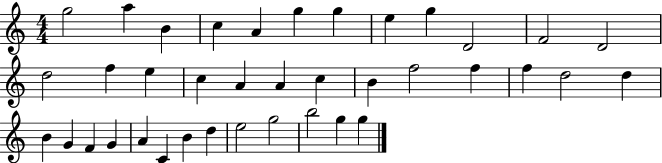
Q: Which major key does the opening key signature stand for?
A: C major